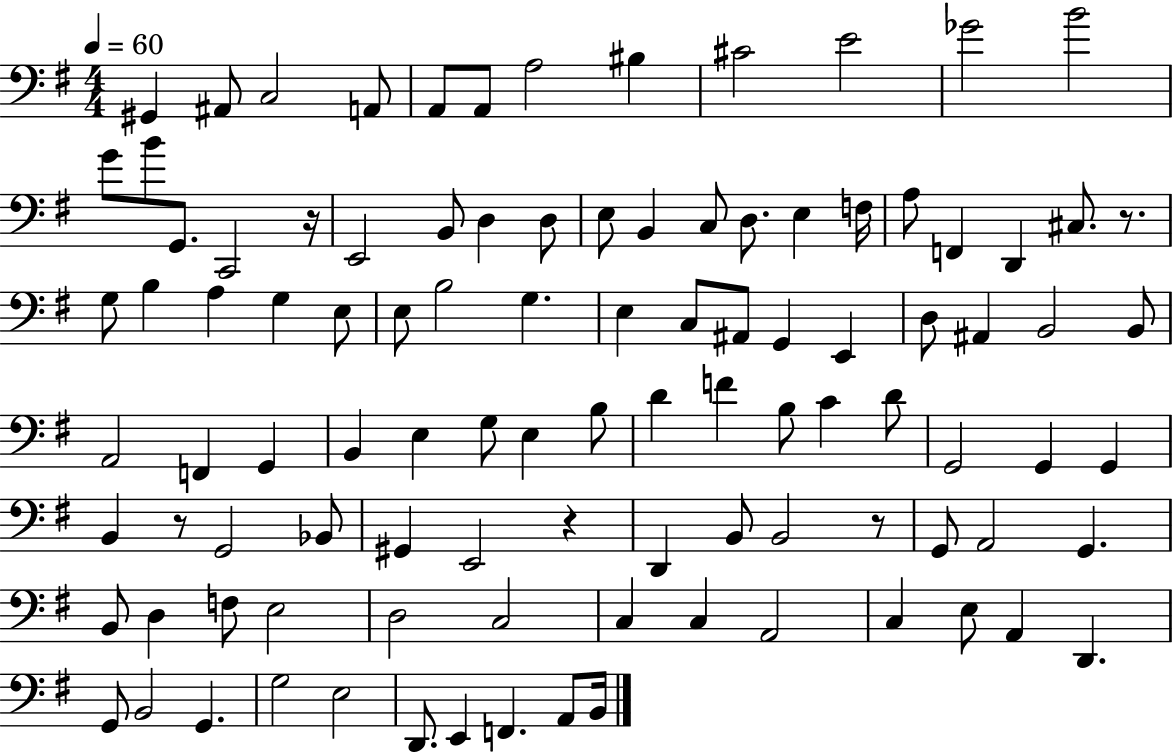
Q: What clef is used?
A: bass